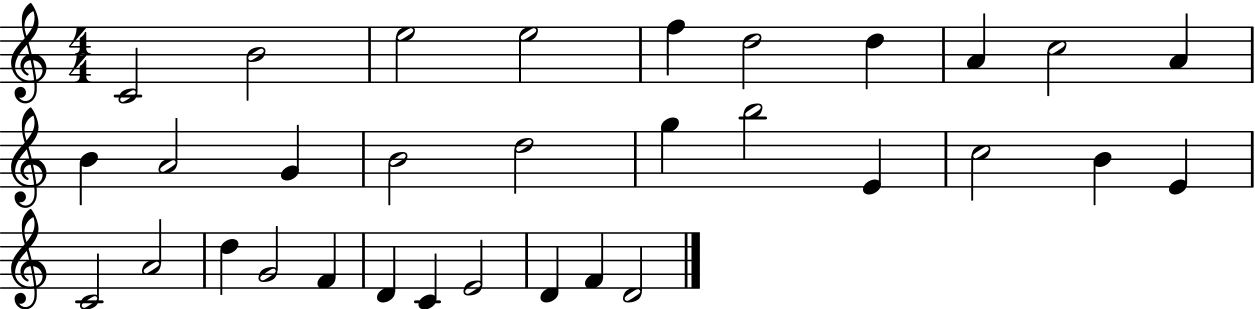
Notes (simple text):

C4/h B4/h E5/h E5/h F5/q D5/h D5/q A4/q C5/h A4/q B4/q A4/h G4/q B4/h D5/h G5/q B5/h E4/q C5/h B4/q E4/q C4/h A4/h D5/q G4/h F4/q D4/q C4/q E4/h D4/q F4/q D4/h